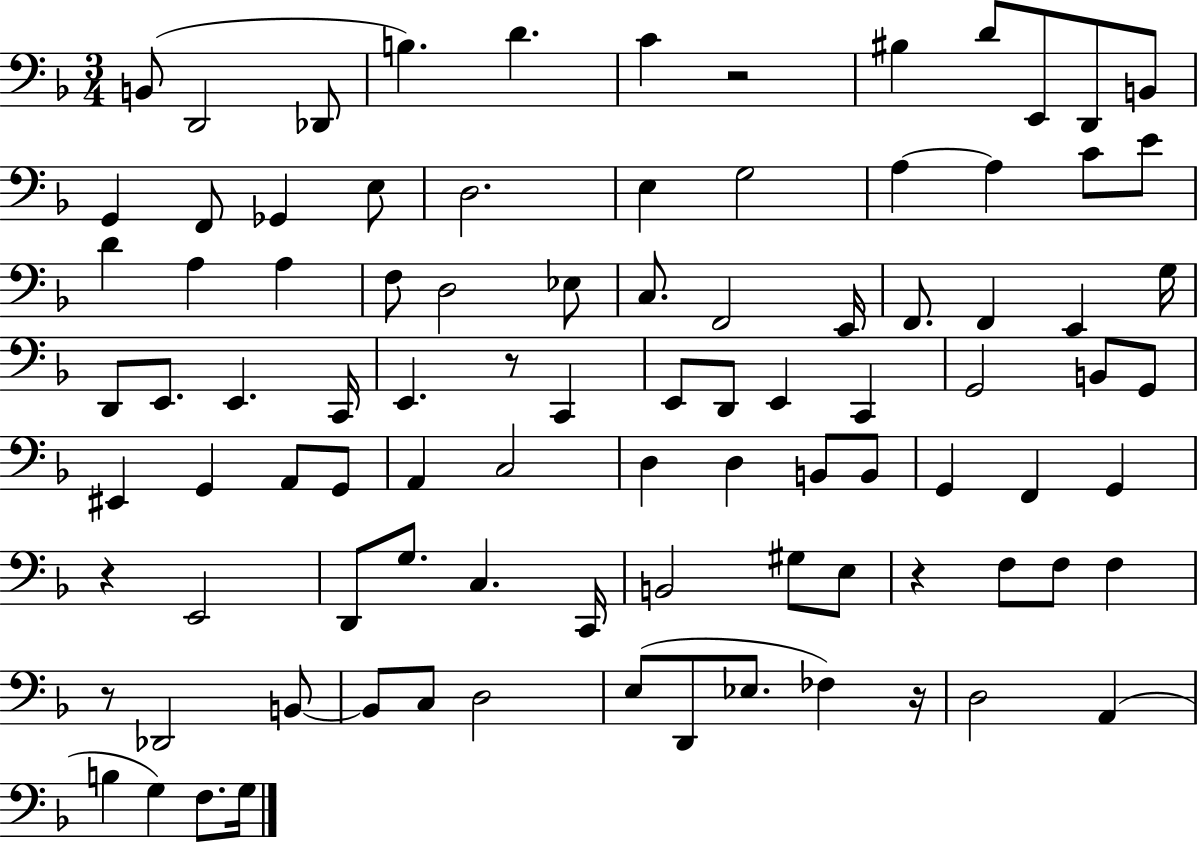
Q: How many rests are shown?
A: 6